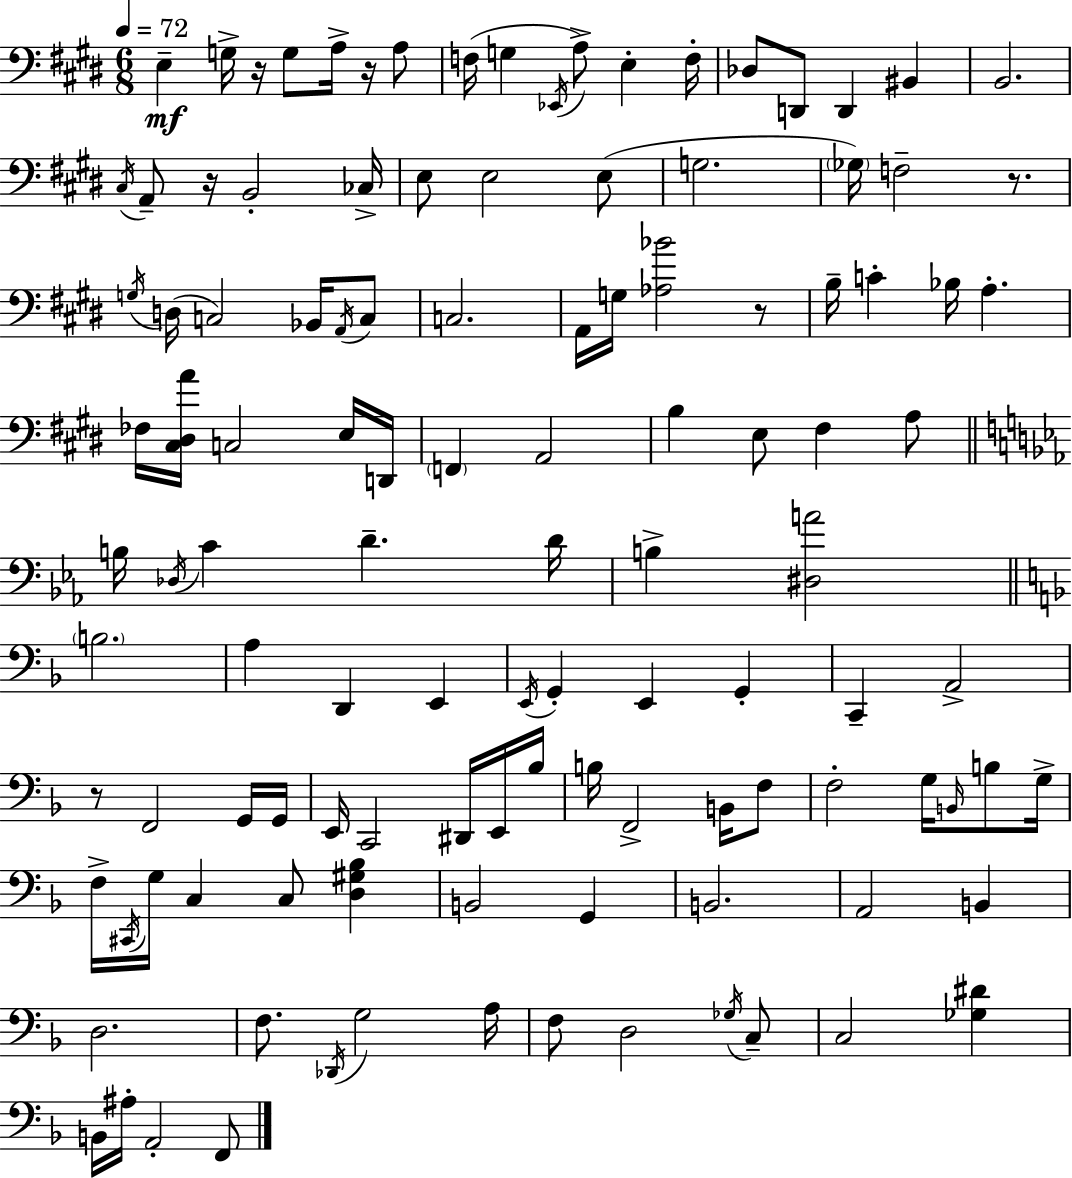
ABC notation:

X:1
T:
M:6/8
L:1/8
Q:1/4=72
K:E clef=bass
!mf!!tenuto!E,2 !accent!=G,/2 z/2 =G, !accent!A,/2 z/2 A, | (=F,/2 =G,2 {/_E,,/2} !accent!A,) .=E,2 .=F,/2 | _D, =D,, =D,,2 ^B,,2 | B,,6 |
{/C,/2} !tenuto!A,, z/2 .B,,4 !accent!_C,/2 | E, E,4 (E, | =G,6 | _G,/2) !tenuto!=F,4 z3/2 |
{/=G,/2} (=D,/2 =C,4) _B,,/2 {/A,,/2} =C, | =C,6 | A,,/2 =G,/2 [_A,_B]4 z | !tenuto!B,/2 .=C2 _B,/2 .A,3 |
_F,/2 [C,D,A]/2 =C,4 E,/2 =D,,/2 | =F,,2 A,,4 | B,2 E, F,2 A, ||
K:Cm clef=bass
=B,/2 {/_D,/2} C2 !tenuto!=D3 =D/2 | !accent!=B,2 [^D,=A]4 ||
K:Dm clef=bass
=B,6 | A,2 D,,2 E,,2 | {/E,,/2} .G,,2 E,,2 .G,,2 | !tenuto!C,,2 !accent!A,,4 |
z F,,4 G,,/2 G,,/2 | E,,/2 C,,4 ^D,,/2 E,,/2 B,/2 | =B,/2 !accent!F,,4 =B,,/2 F, | .F,4 G,/2 {=B,,/2} =B, !accent!G,/2 |
!accent!F,/2 {/^C,,/2} G,/2 =C,2 =C, [D,^G,B,]2 | =B,,4 G,,2 | =B,,6 | A,,4 =B,,2 |
D,6 | F,3/2 {/_D,,/2} G,4 A,/2 | F, D,4 {/_G,/2} !tenuto!C, | C,4 [_G,^D]2 |
=B,,/2 .^A,/2 .=A,,4 F,, |]